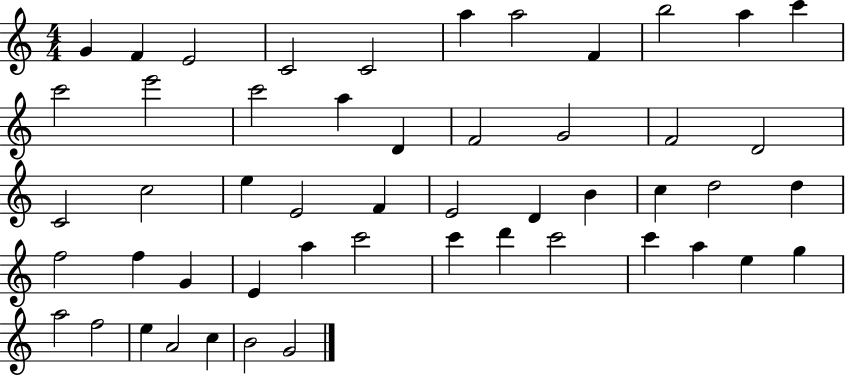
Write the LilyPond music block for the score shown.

{
  \clef treble
  \numericTimeSignature
  \time 4/4
  \key c \major
  g'4 f'4 e'2 | c'2 c'2 | a''4 a''2 f'4 | b''2 a''4 c'''4 | \break c'''2 e'''2 | c'''2 a''4 d'4 | f'2 g'2 | f'2 d'2 | \break c'2 c''2 | e''4 e'2 f'4 | e'2 d'4 b'4 | c''4 d''2 d''4 | \break f''2 f''4 g'4 | e'4 a''4 c'''2 | c'''4 d'''4 c'''2 | c'''4 a''4 e''4 g''4 | \break a''2 f''2 | e''4 a'2 c''4 | b'2 g'2 | \bar "|."
}